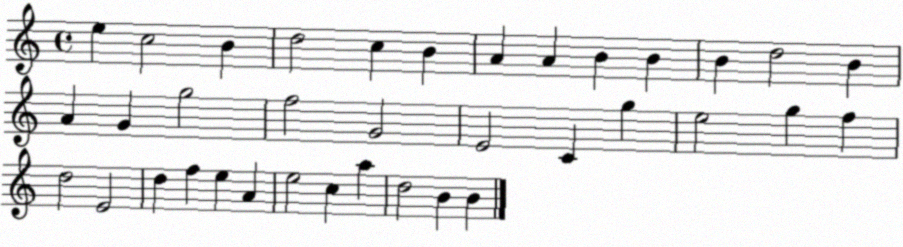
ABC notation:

X:1
T:
M:C
L:1/8
K:C
e2 c4 B2 | d4 c2 B2 | A2 A2 B2 B2 | B2 d4 B2 |
A2 G2 g4 | f4 G4 | E4 C2 g2 | e4 g2 f2 |
d4 E4 | d2 f2 e2 A2 | e4 c2 a2 | d4 B2 B2 |]